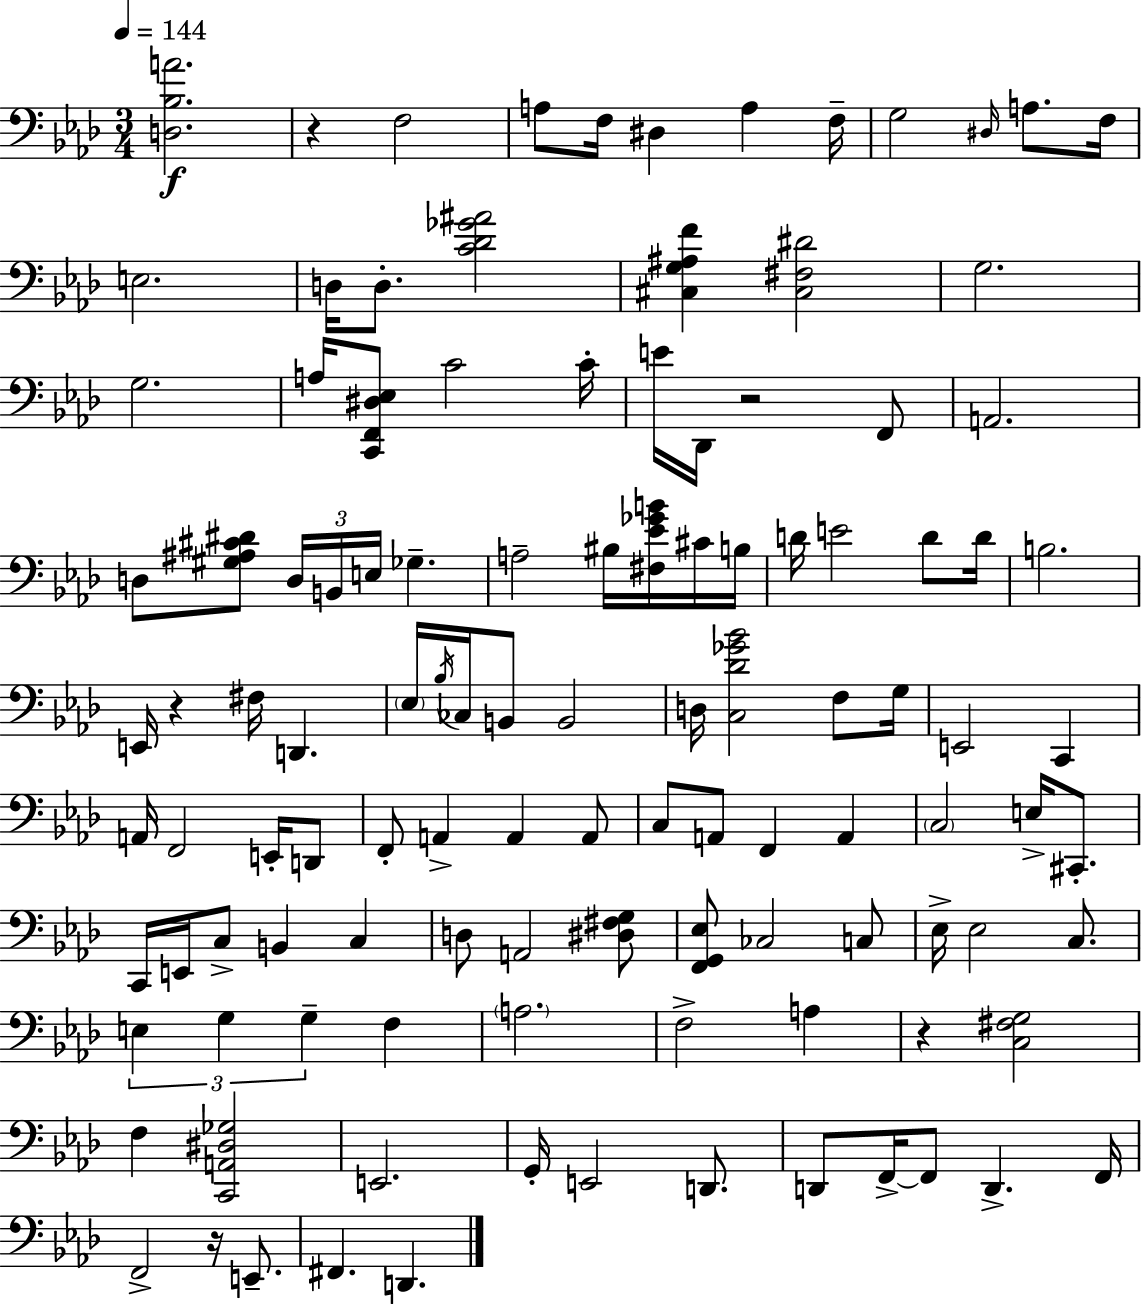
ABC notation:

X:1
T:
M:3/4
L:1/8
Q:1/4=144
K:Ab clef=bass
!f![=D,B,=A]6 | z2 F,4 | =A, F,/2 ^D,2 =A,2 !tenuto!F,/2 | G,4 {^D,/2} =A,3/2 F,/2 |
=E,6 | =D,/2 .=D,3/2 [C_D_G^A]4 | [^C,G,^A,F]2 [^C,^F,^D]4 | G,6 |
G,6 | =A,/2 [C,,F,,^D,E,] C4 .C/2 | =E/2 D,,/2 z4 F,, | =A,,6 |
=D, [^G,^A,^C^D] (3=D,/2 =B,,/2 =E,/2 !tenuto!_G,3 | !tenuto!=A,4 ^B,/2 [^F,E_G=B]/2 ^C/2 =B,/2 | =D/2 =E4 =D =D/2 | =B,6 |
=E,,/2 z2 ^F,/2 =D,,3 | E,/2 {/B,/2} _C,/2 =B,, =B,,4 | =D,/2 [C,_D_GB]4 F, =G,/2 | =E,,4 C,,2 |
=A,,/2 F,,4 .=E,,/2 =D,, | .F,, !accent!=A,,2 =A,,2 =A,, | C, =A,, F,,2 =A,,2 | C,4 !accent!=E,/2 .^C,,3/2 |
C,,/2 =E,,/2 !accent!C, =B,,2 C,2 | =D, =A,,4 [^D,^F,G,] | [F,,G,,E,] _C,4 =C, | !accent!E,/2 E,4 C,3/2 |
(3=E,2 G,2 !tenuto!G,2 F,2 | =A,6 | !accent!F,4 =A,2 | z2 [C,^F,G,]4 |
F,2 [C,,=A,,^D,_G,]4 | =E,,6 | .G,,/2 =E,,4 =D,,3/2 | =D,, !accent!F,,/2- F,, !accent!=D,,3 F,,/2 |
!accent!F,,4 z/2 !tenuto!=E,,3/2 | ^F,,3 =D,,3 |]